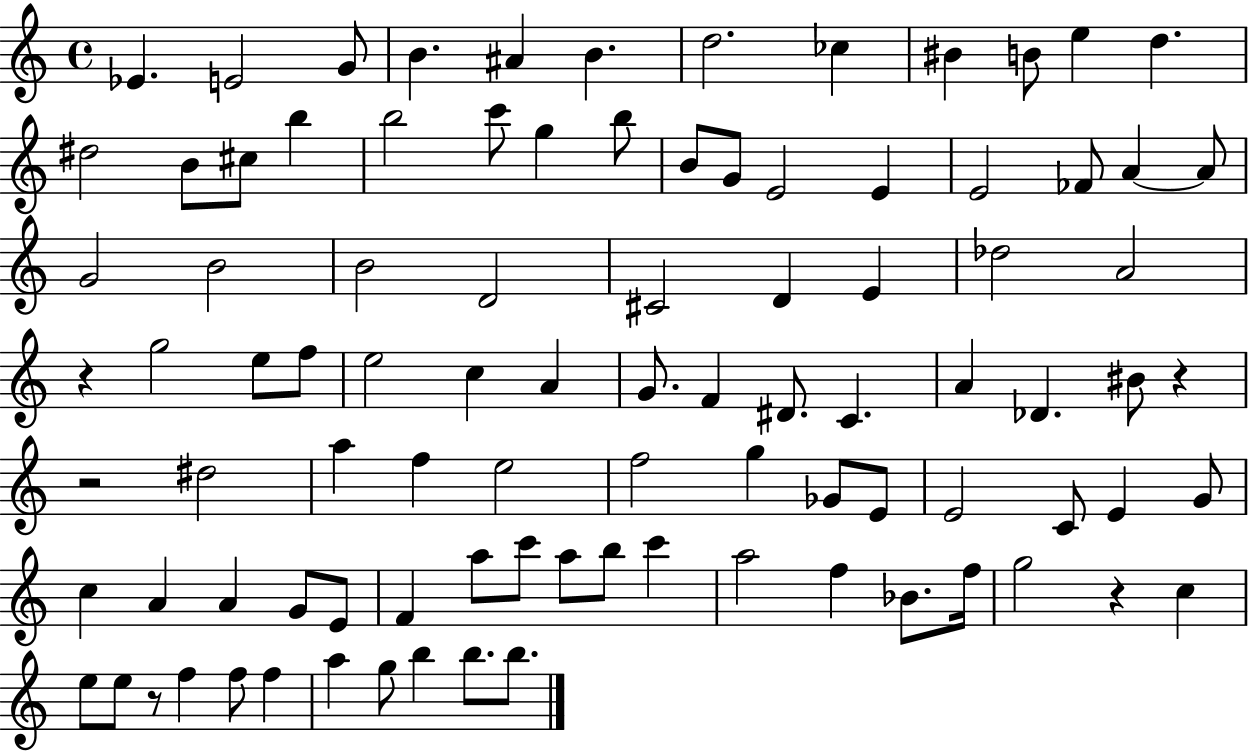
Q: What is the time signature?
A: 4/4